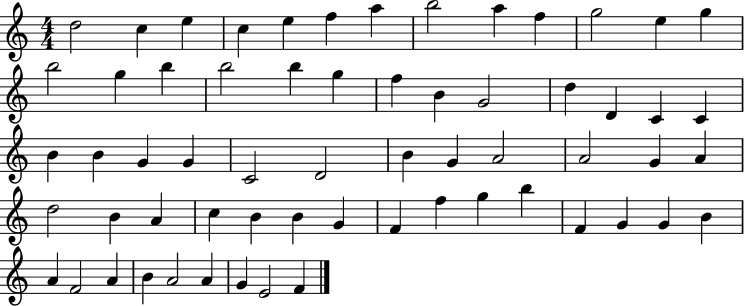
D5/h C5/q E5/q C5/q E5/q F5/q A5/q B5/h A5/q F5/q G5/h E5/q G5/q B5/h G5/q B5/q B5/h B5/q G5/q F5/q B4/q G4/h D5/q D4/q C4/q C4/q B4/q B4/q G4/q G4/q C4/h D4/h B4/q G4/q A4/h A4/h G4/q A4/q D5/h B4/q A4/q C5/q B4/q B4/q G4/q F4/q F5/q G5/q B5/q F4/q G4/q G4/q B4/q A4/q F4/h A4/q B4/q A4/h A4/q G4/q E4/h F4/q